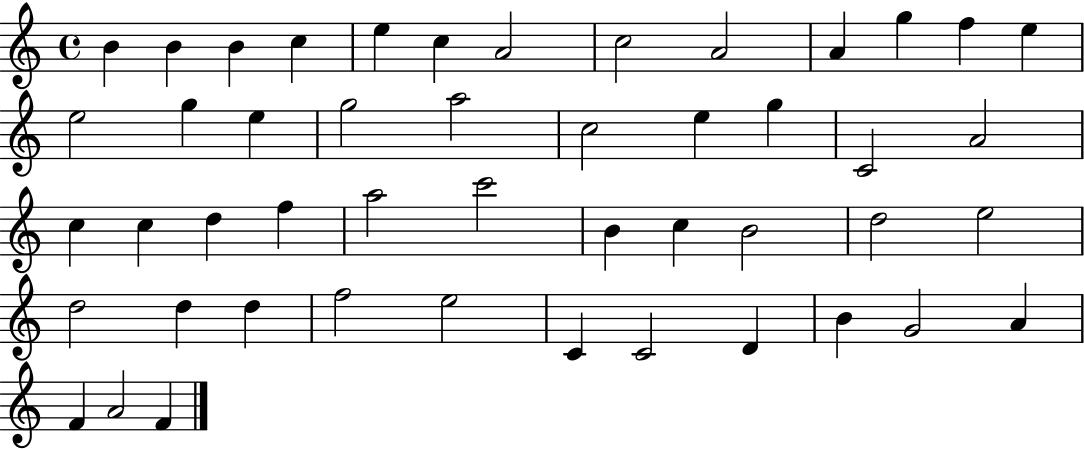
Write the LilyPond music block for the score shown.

{
  \clef treble
  \time 4/4
  \defaultTimeSignature
  \key c \major
  b'4 b'4 b'4 c''4 | e''4 c''4 a'2 | c''2 a'2 | a'4 g''4 f''4 e''4 | \break e''2 g''4 e''4 | g''2 a''2 | c''2 e''4 g''4 | c'2 a'2 | \break c''4 c''4 d''4 f''4 | a''2 c'''2 | b'4 c''4 b'2 | d''2 e''2 | \break d''2 d''4 d''4 | f''2 e''2 | c'4 c'2 d'4 | b'4 g'2 a'4 | \break f'4 a'2 f'4 | \bar "|."
}